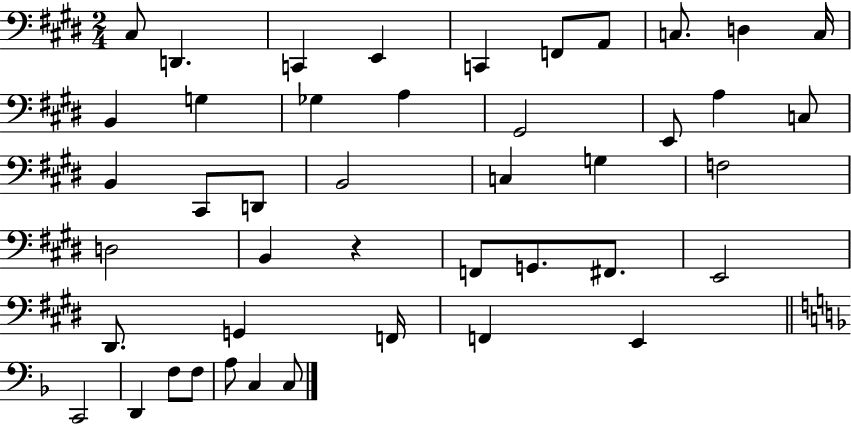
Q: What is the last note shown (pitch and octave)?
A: C3